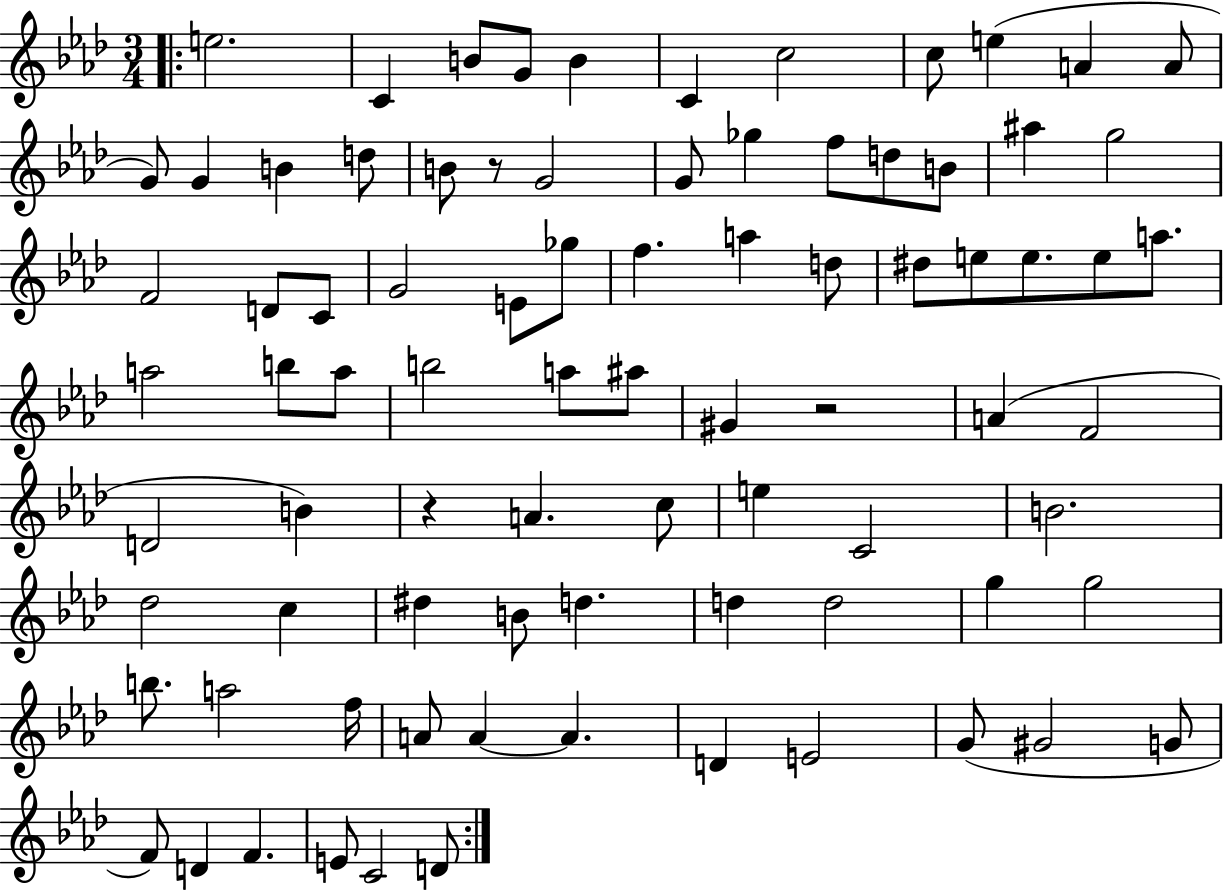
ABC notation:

X:1
T:
M:3/4
L:1/8
K:Ab
|: =e6 | C2 =B G =B2 | C2 c4 | c (=e2 =A2 =A |
G) G2 =B2 =d | =B z G4 | G _g2 f =d =B | ^a2 g4 |
F4 =D C | G4 =E _g | f3 =a2 =d | ^d =e =e3/2 =e =a3/2 |
=a4 =b =a | =b4 =a ^a | ^G2 z4 | (=A2 F4 |
=D4 =B2) | z2 =A3 c | =e2 C4 | =B6 |
d4 c2 | ^d2 =B =d3 | =d2 =d4 | g2 g4 |
=b3/2 =a4 f/2 | =A =A2- =A3 | =D2 =E4 | (G ^G4 =G |
F) =D2 F3 | =E C4 =D :|